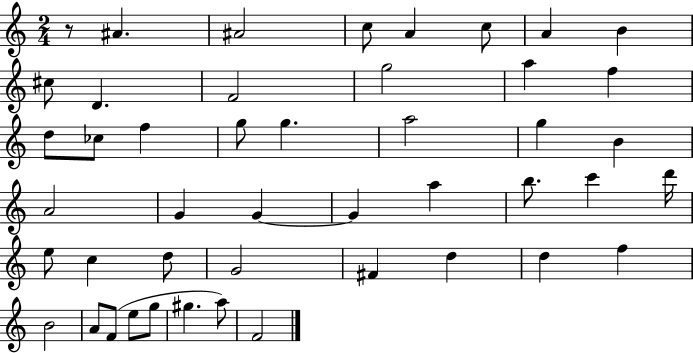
{
  \clef treble
  \numericTimeSignature
  \time 2/4
  \key c \major
  r8 ais'4. | ais'2 | c''8 a'4 c''8 | a'4 b'4 | \break cis''8 d'4. | f'2 | g''2 | a''4 f''4 | \break d''8 ces''8 f''4 | g''8 g''4. | a''2 | g''4 b'4 | \break a'2 | g'4 g'4~ | g'4 a''4 | b''8. c'''4 d'''16 | \break e''8 c''4 d''8 | g'2 | fis'4 d''4 | d''4 f''4 | \break b'2 | a'8 f'8( e''8 g''8 | gis''4. a''8) | f'2 | \break \bar "|."
}